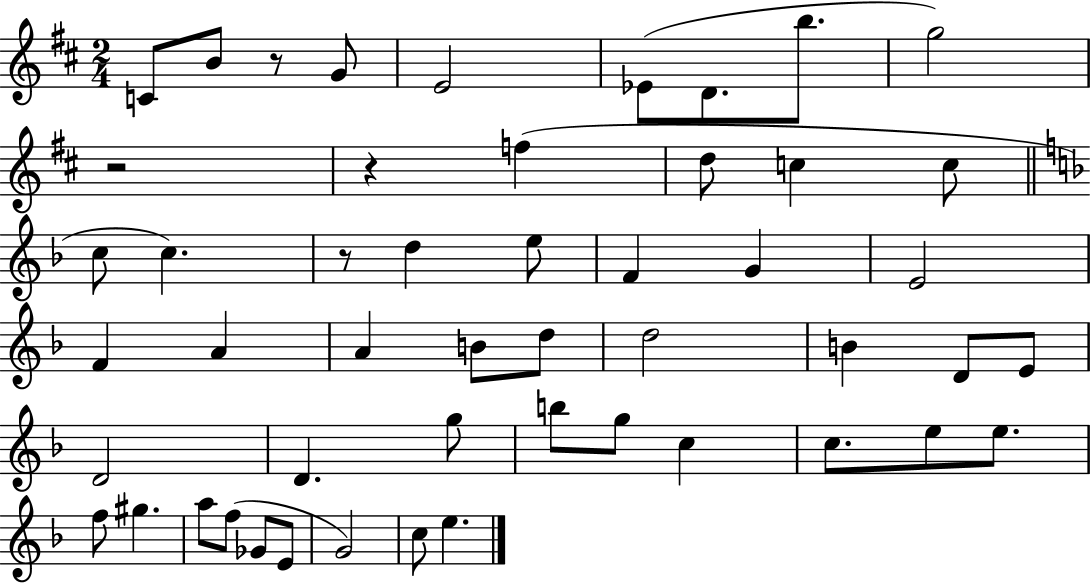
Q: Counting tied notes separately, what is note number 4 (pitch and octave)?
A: E4